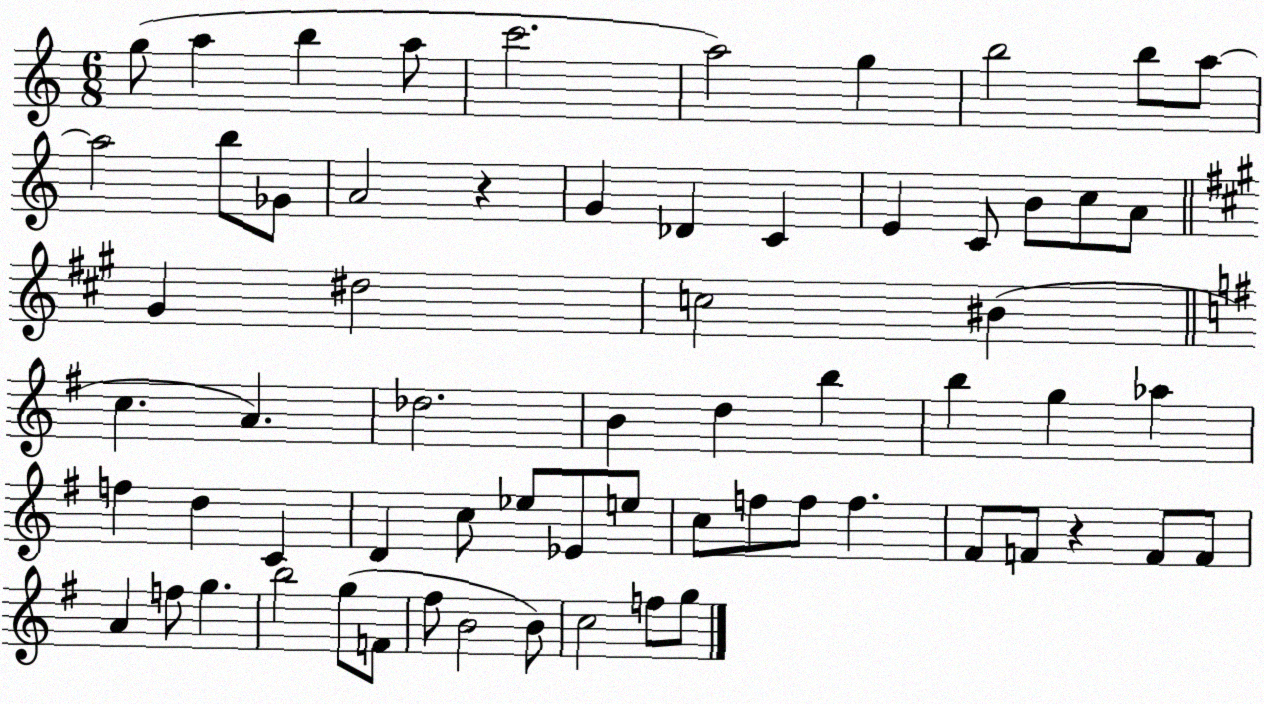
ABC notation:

X:1
T:
M:6/8
L:1/8
K:C
(g a2 b2 a | c'6 | a4) g2 | b4 b a- |
a4 b _G | A4 z2 | G2 _D2 C2 | E2 C B c A ||
K:A
G2 ^d4 | =c4 (^B2 ||
K:Em
c3 A3) | _d6 | B2 d2 b2 | b2 g2 _a2 |
=f2 d2 C2 | D2 c _e _E =e | c =f =f =f3 | F =F z2 =F =F |
A2 =f g3 | b4 (g =F | f B4 B) | c4 =f g |]